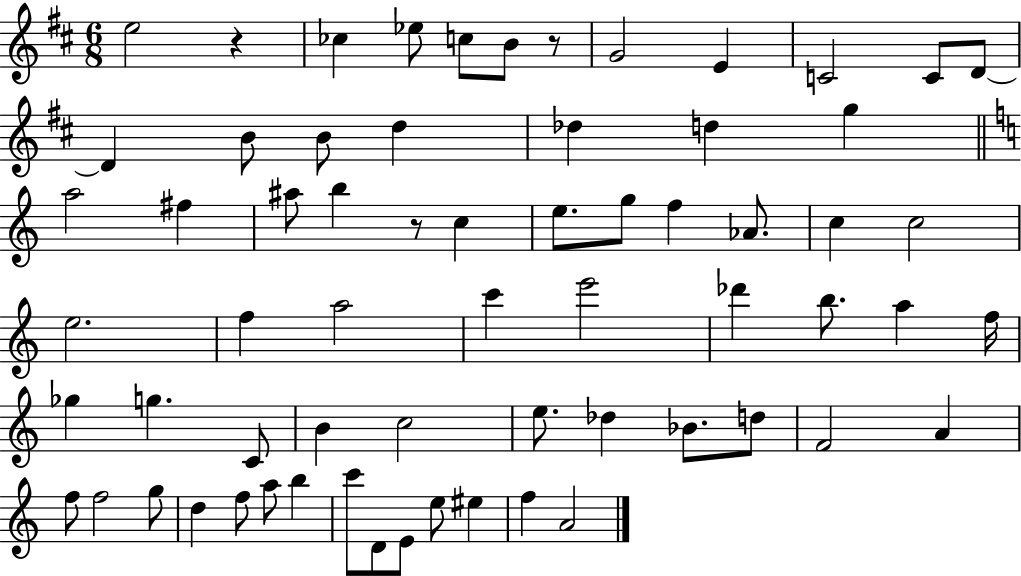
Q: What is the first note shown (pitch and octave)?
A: E5